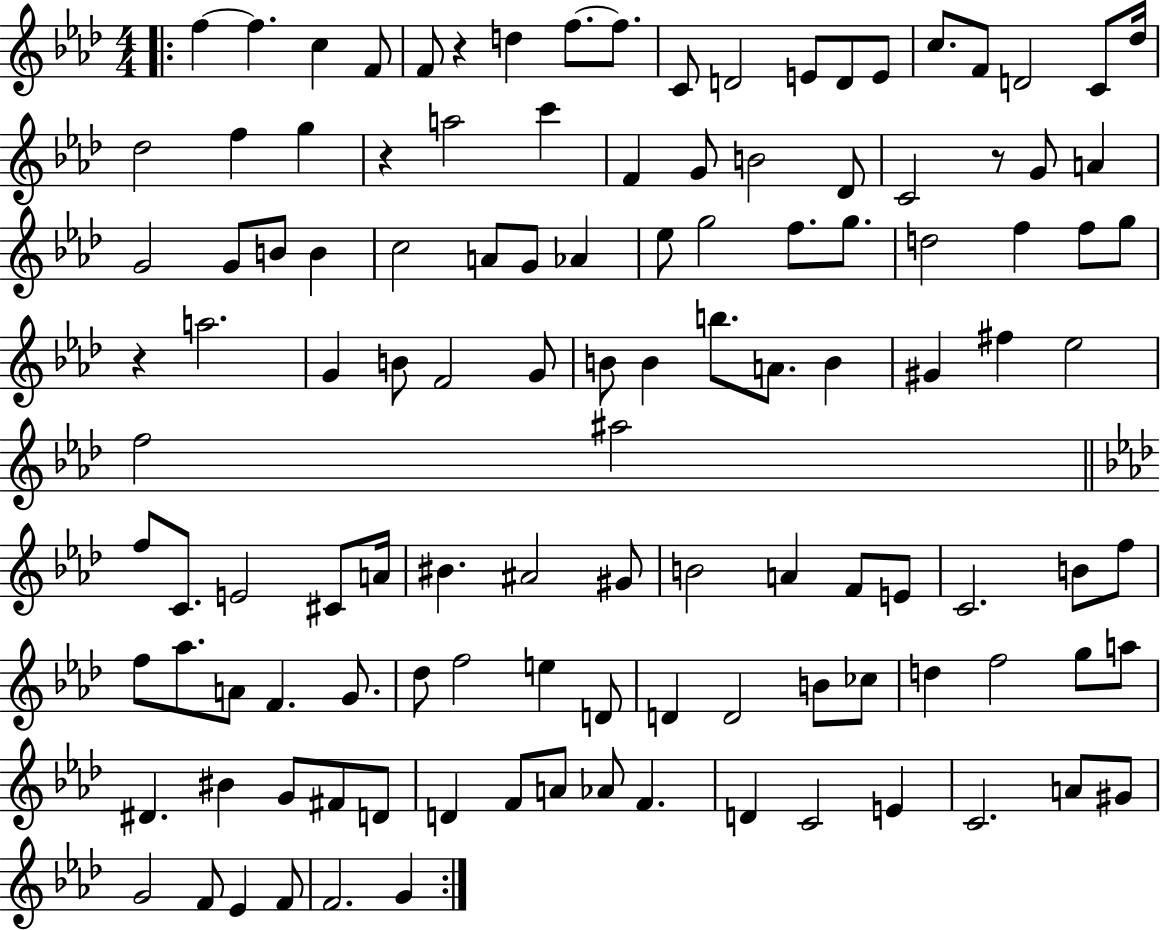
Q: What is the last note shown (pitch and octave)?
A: G4